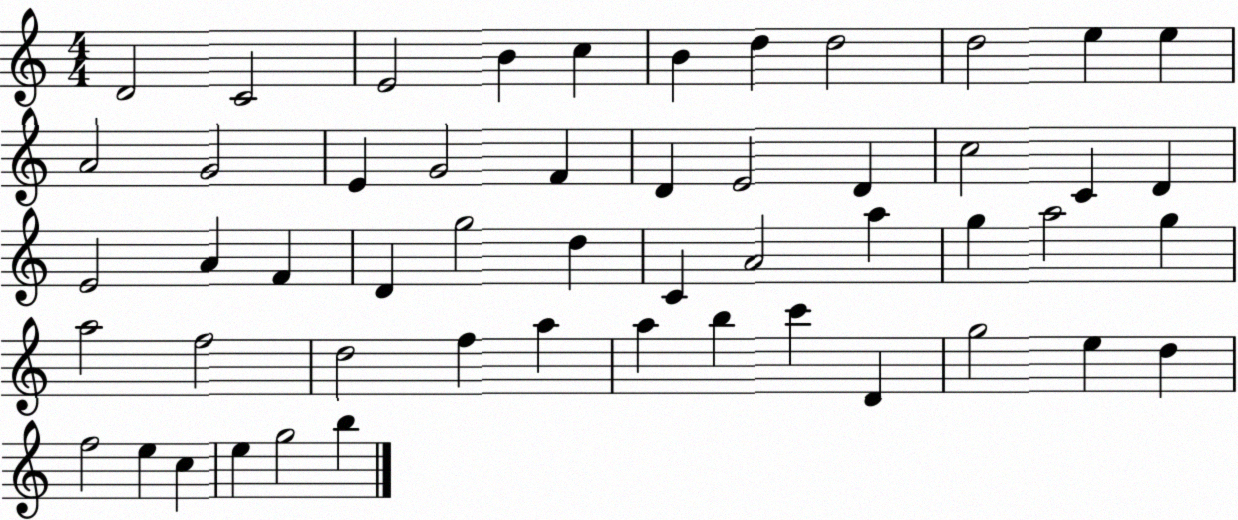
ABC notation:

X:1
T:
M:4/4
L:1/8
K:C
D4 C4 | E4 B2 c2 | B2 d2 d4 | d4 e2 e2 |
A4 G4 | E2 G4 F2 | D2 E4 D2 | c4 C2 D2 |
E4 A2 F2 | D2 g4 d2 | C2 A4 a2 | g2 a4 g2 |
a4 f4 | d4 f2 a2 | a2 b2 c'2 D2 | g4 e2 d2 |
f4 e2 c2 | e2 g4 b2 |]